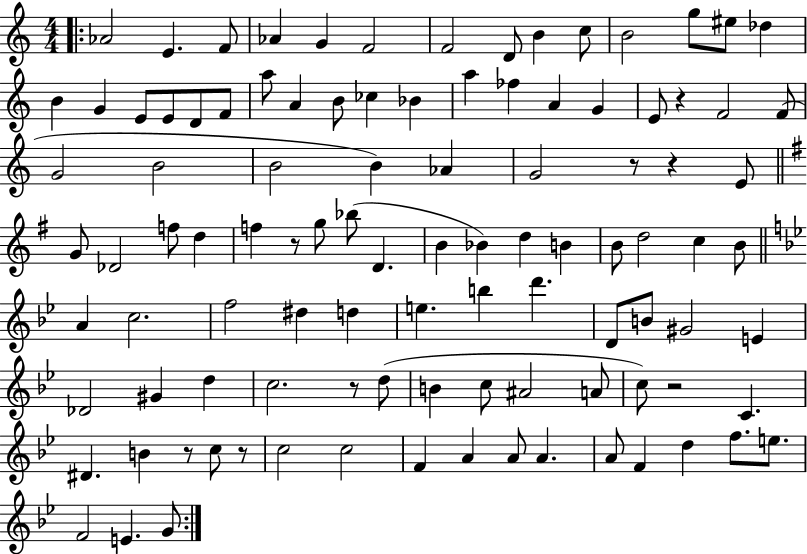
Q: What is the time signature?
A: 4/4